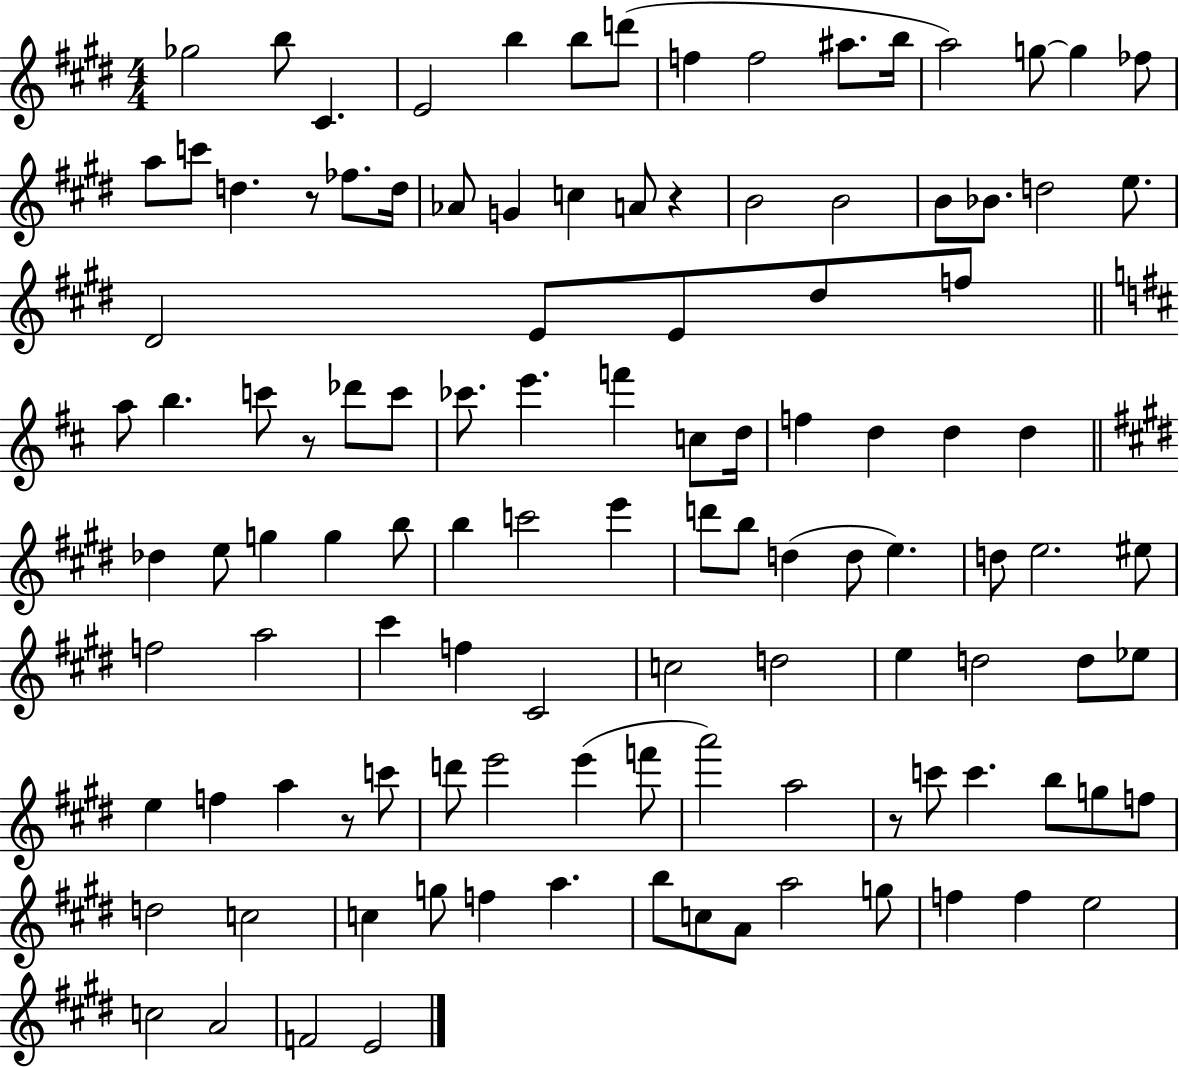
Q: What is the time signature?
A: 4/4